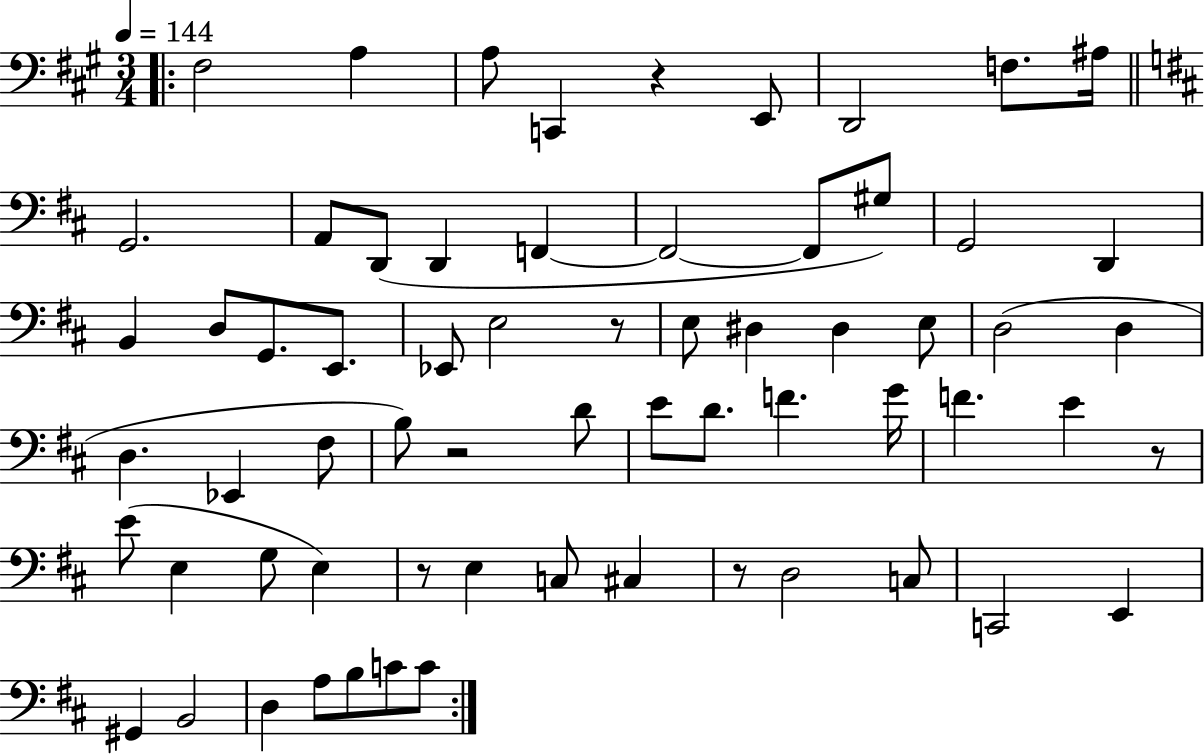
X:1
T:
M:3/4
L:1/8
Q:1/4=144
K:A clef=bass
|: F,4 A,2 | A, =C,,2 z2 E,, | D,,4 =F,3/2 ^A,/2 ||
K:D clef=bass
G,,6 | A,, (D,, D,,2 =F,,2- | =F,,4- =F,, ^G,) | G,,4 D,,2 |
B,,2 D, G,,3/2 E,,3/2 | _E,, =E,4 z | E, ^D,2 ^D,2 E, | (D,4 D,2 |
D,3 _E,,2 F, | B,) z4 D | E D3/2 =F3 G/2 | =F3 E2 z |
(E E,2 G, E,2) | z E,2 =C, ^C,2 | z D,4 =C, | =C,,4 E,,2 |
^G,,2 B,,4 | D,2 A, B, =C =C :|